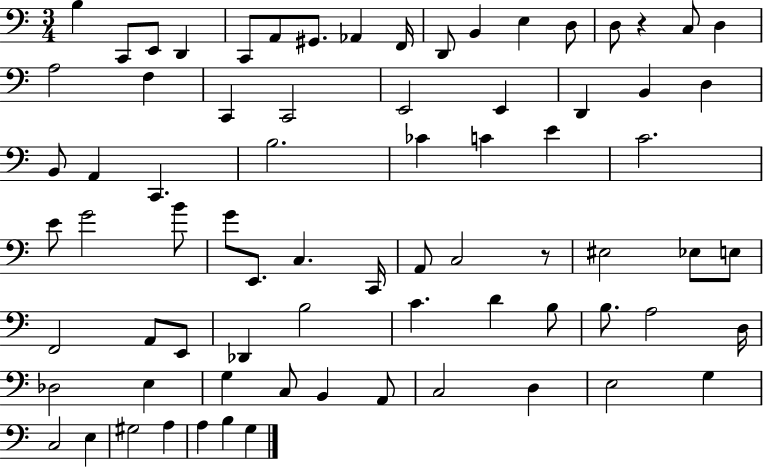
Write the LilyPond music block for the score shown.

{
  \clef bass
  \numericTimeSignature
  \time 3/4
  \key c \major
  b4 c,8 e,8 d,4 | c,8 a,8 gis,8. aes,4 f,16 | d,8 b,4 e4 d8 | d8 r4 c8 d4 | \break a2 f4 | c,4 c,2 | e,2 e,4 | d,4 b,4 d4 | \break b,8 a,4 c,4. | b2. | ces'4 c'4 e'4 | c'2. | \break e'8 g'2 b'8 | g'8 e,8. c4. c,16 | a,8 c2 r8 | eis2 ees8 e8 | \break f,2 a,8 e,8 | des,4 b2 | c'4. d'4 b8 | b8. a2 d16 | \break des2 e4 | g4 c8 b,4 a,8 | c2 d4 | e2 g4 | \break c2 e4 | gis2 a4 | a4 b4 g4 | \bar "|."
}